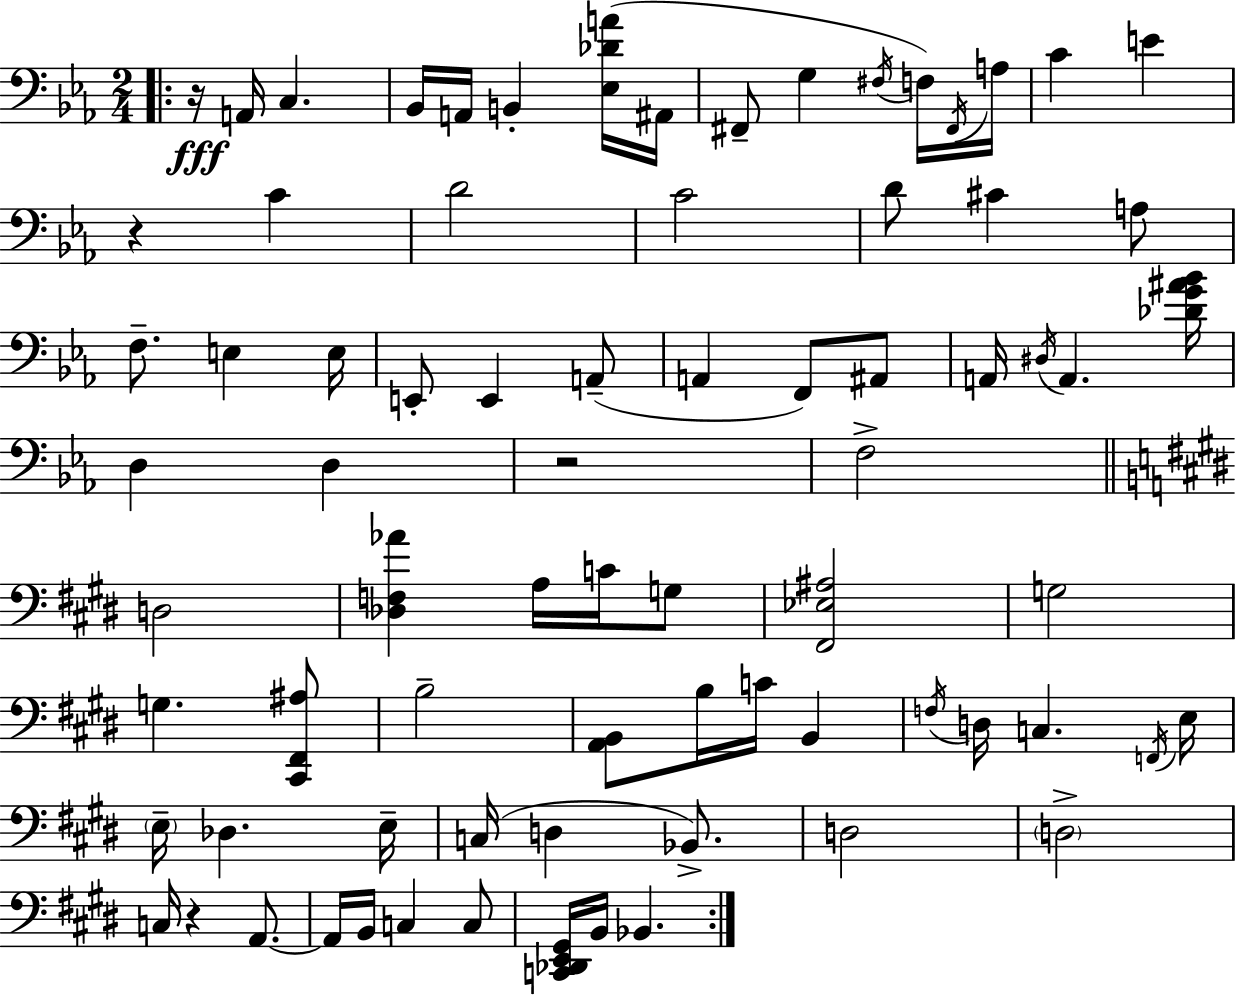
X:1
T:
M:2/4
L:1/8
K:Eb clef=bass
|: !fff!z/2 =A,,/2 C,3 | B,,/2 =A,,/2 .=B,,2 ([E,_D=A]/2 ^A,,/2 | !tenuto!^F,, G,2 {/^F,/2} =F,/2) {/^F,,/2} =A,/2 | C2 =E2 |
z2 C2 | D4 | C4 | D ^C2 =A, |
!tenuto!F,3/2 =E,2 =E,/2 | .=E,, =E,,2 (!tenuto!=A,, | =A,,2 F,,) ^A,, | =A,,/2 {/^D,/2} =A,,3 [_DG^AB]/2 |
D,2 D,2 | z4 | !accent!F,4 ||
K:E clef=bass
=D,4 | [_D,=F,_A]2 =A,/2 =C/2 =G, | [F,,_E,^A,]4 | =G,4 |
=G,3 [C,,F,,^A,] | !tenuto!B,4 | [A,,B,,] B,/2 =C/2 B,,2 | {/=F,/2} =D,/2 =C,3 {/=F,,/2} E,/2 |
!tenuto!E,/2 _D,3 !tenuto!E,/2 | (=C,/2 =D,2 !accent!_B,,3/2) | =D,4 | !accent!=D,4 |
=C,/2 z2 A,,3/2- | A,,/2 B,,/2 =C,2 =C, | [=C,,_D,,E,,G,,]/2 B,,/2 _B,,3 :|